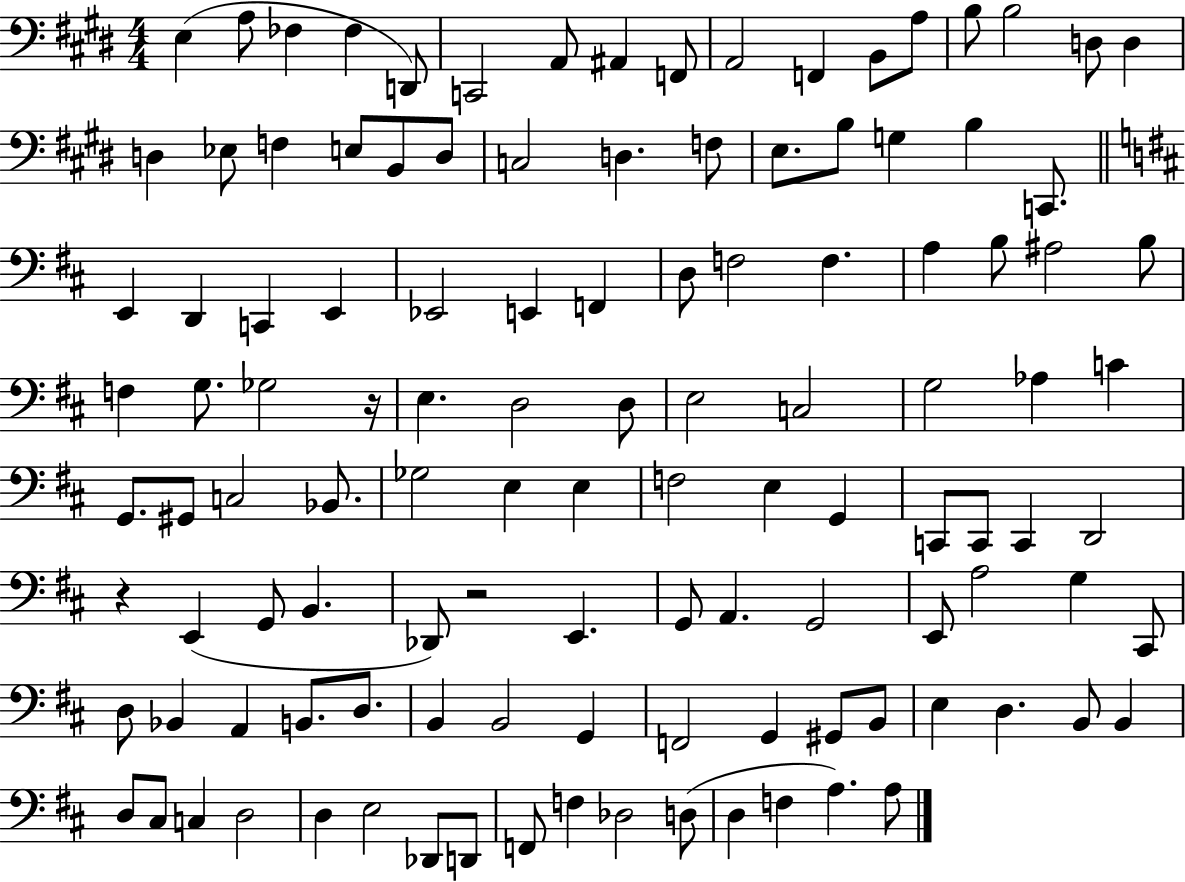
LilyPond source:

{
  \clef bass
  \numericTimeSignature
  \time 4/4
  \key e \major
  e4( a8 fes4 fes4 d,8) | c,2 a,8 ais,4 f,8 | a,2 f,4 b,8 a8 | b8 b2 d8 d4 | \break d4 ees8 f4 e8 b,8 d8 | c2 d4. f8 | e8. b8 g4 b4 c,8. | \bar "||" \break \key b \minor e,4 d,4 c,4 e,4 | ees,2 e,4 f,4 | d8 f2 f4. | a4 b8 ais2 b8 | \break f4 g8. ges2 r16 | e4. d2 d8 | e2 c2 | g2 aes4 c'4 | \break g,8. gis,8 c2 bes,8. | ges2 e4 e4 | f2 e4 g,4 | c,8 c,8 c,4 d,2 | \break r4 e,4( g,8 b,4. | des,8) r2 e,4. | g,8 a,4. g,2 | e,8 a2 g4 cis,8 | \break d8 bes,4 a,4 b,8. d8. | b,4 b,2 g,4 | f,2 g,4 gis,8 b,8 | e4 d4. b,8 b,4 | \break d8 cis8 c4 d2 | d4 e2 des,8 d,8 | f,8 f4 des2 d8( | d4 f4 a4.) a8 | \break \bar "|."
}